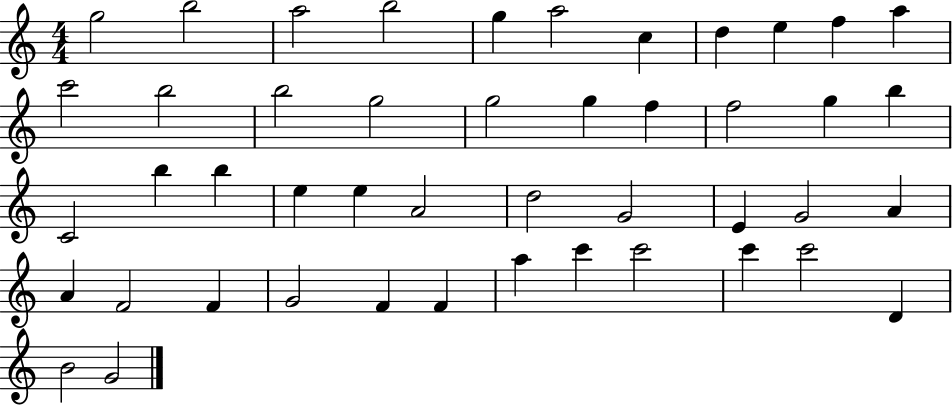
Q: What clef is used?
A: treble